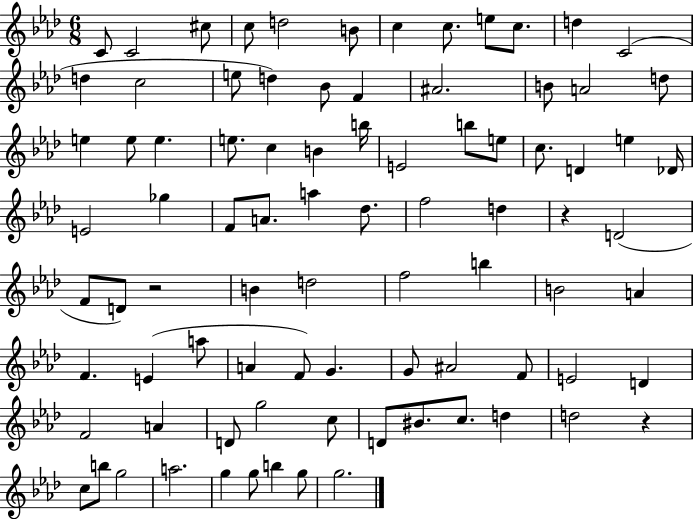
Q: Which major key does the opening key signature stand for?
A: Ab major